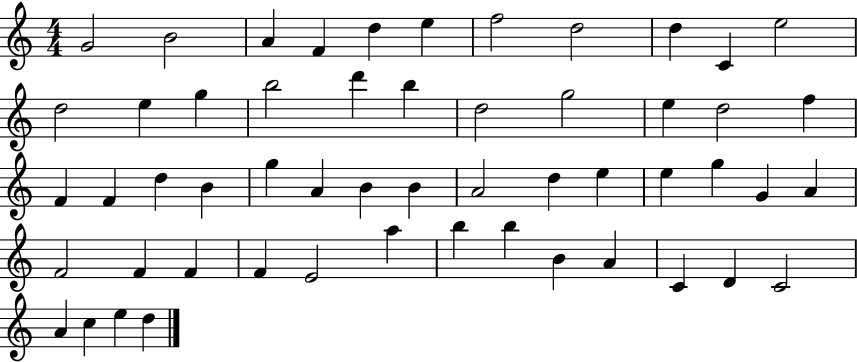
{
  \clef treble
  \numericTimeSignature
  \time 4/4
  \key c \major
  g'2 b'2 | a'4 f'4 d''4 e''4 | f''2 d''2 | d''4 c'4 e''2 | \break d''2 e''4 g''4 | b''2 d'''4 b''4 | d''2 g''2 | e''4 d''2 f''4 | \break f'4 f'4 d''4 b'4 | g''4 a'4 b'4 b'4 | a'2 d''4 e''4 | e''4 g''4 g'4 a'4 | \break f'2 f'4 f'4 | f'4 e'2 a''4 | b''4 b''4 b'4 a'4 | c'4 d'4 c'2 | \break a'4 c''4 e''4 d''4 | \bar "|."
}